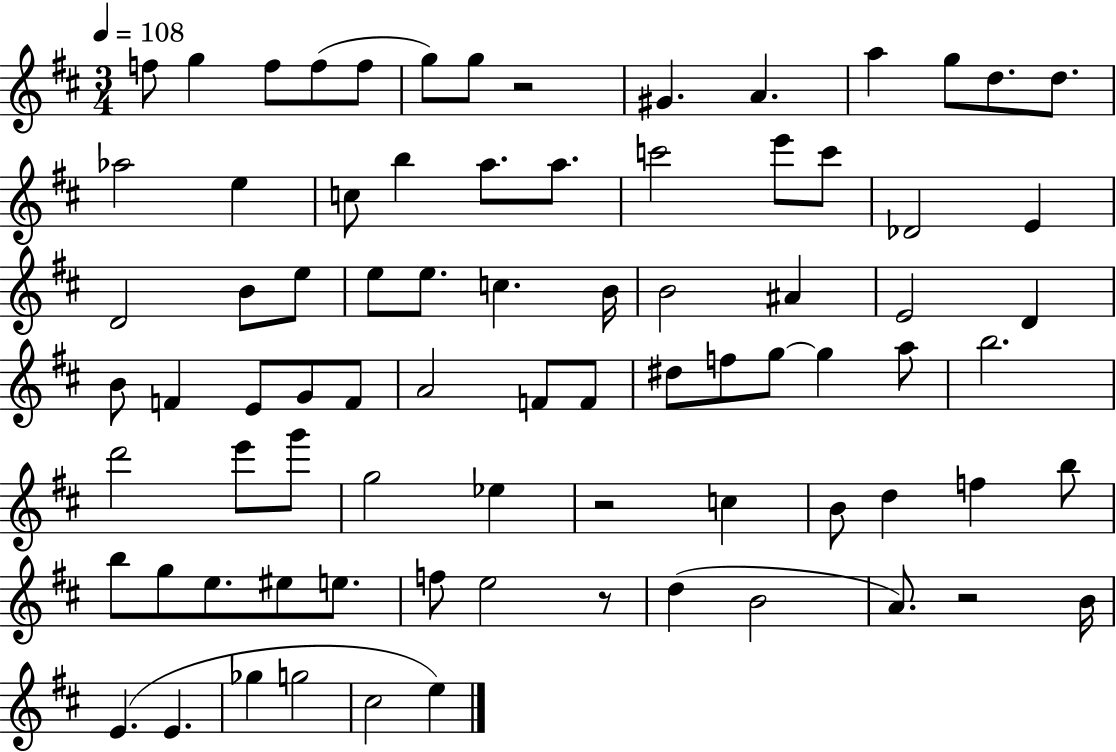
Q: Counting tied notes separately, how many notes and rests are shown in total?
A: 80